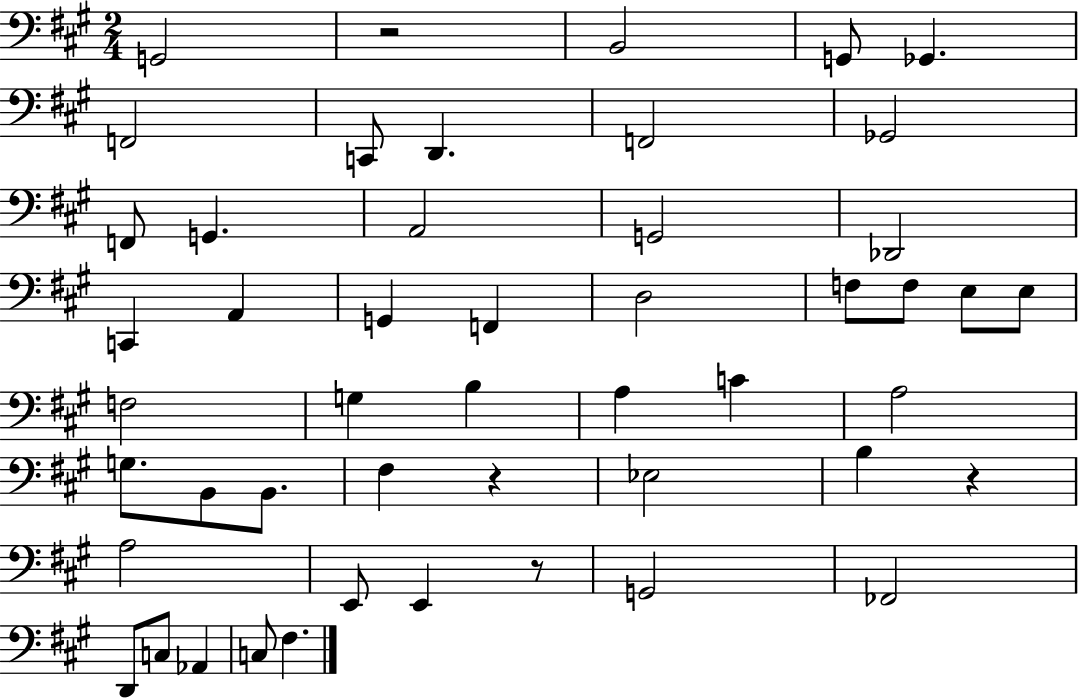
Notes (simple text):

G2/h R/h B2/h G2/e Gb2/q. F2/h C2/e D2/q. F2/h Gb2/h F2/e G2/q. A2/h G2/h Db2/h C2/q A2/q G2/q F2/q D3/h F3/e F3/e E3/e E3/e F3/h G3/q B3/q A3/q C4/q A3/h G3/e. B2/e B2/e. F#3/q R/q Eb3/h B3/q R/q A3/h E2/e E2/q R/e G2/h Fb2/h D2/e C3/e Ab2/q C3/e F#3/q.